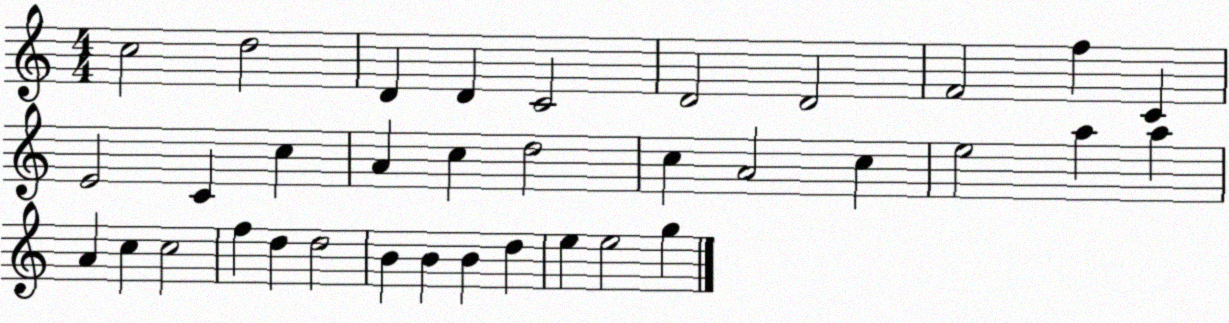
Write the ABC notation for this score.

X:1
T:
M:4/4
L:1/8
K:C
c4 d4 | D2 D2 C4 | D4 D4 | F4 f2 C2 |
E4 C2 c2 | A2 c2 d4 | c2 A4 c2 | e4 a2 a2 |
A2 c2 c4 | f2 d2 d4 | B2 B2 B2 d2 | e2 e4 g2 |]